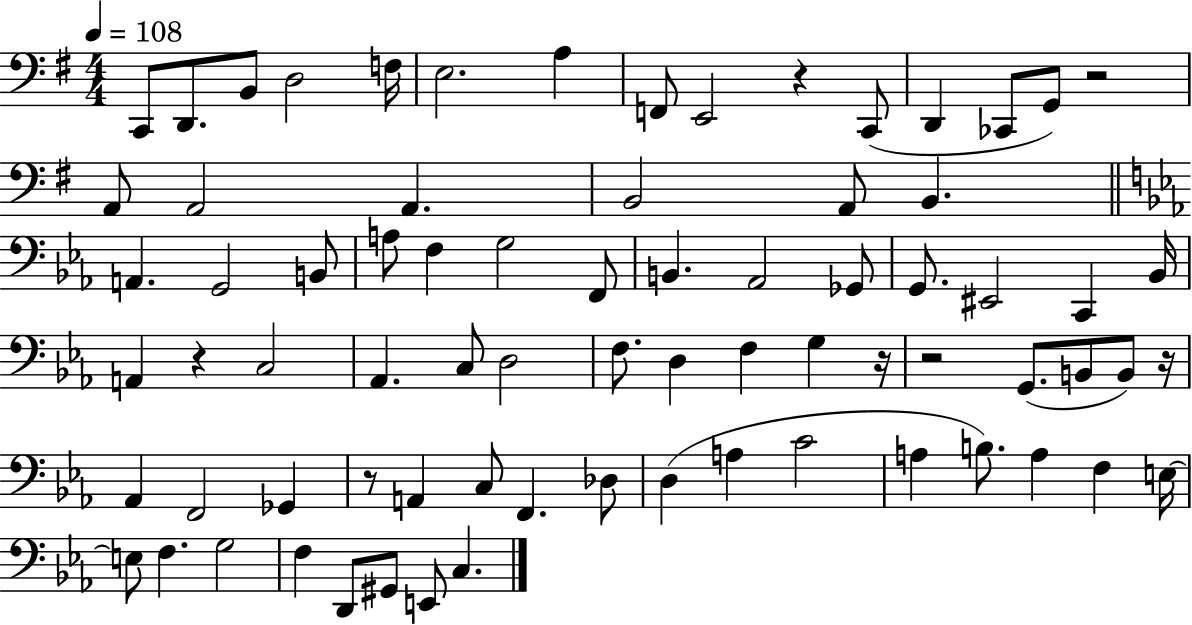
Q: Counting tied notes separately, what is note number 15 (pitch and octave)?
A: A2